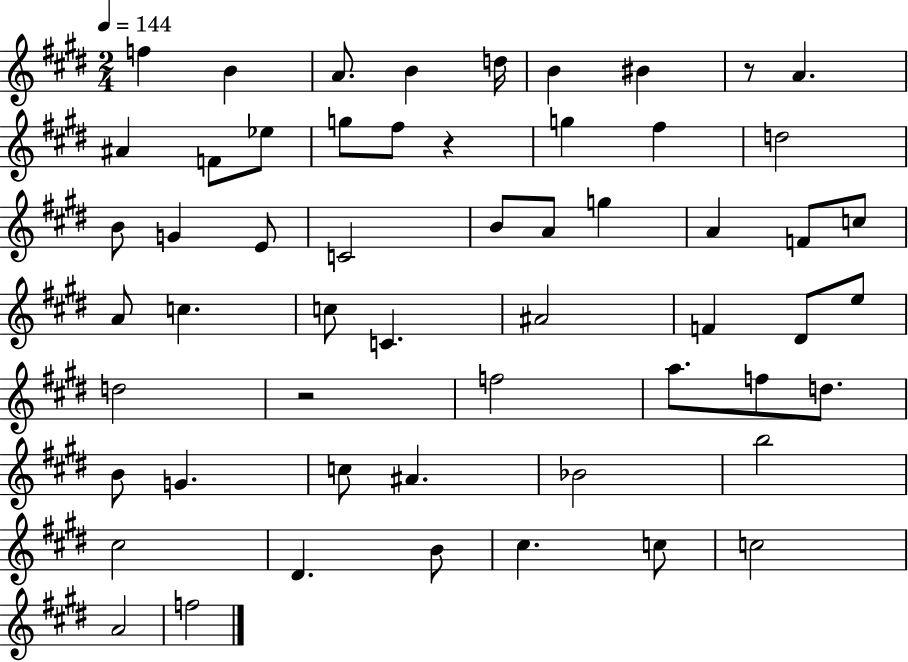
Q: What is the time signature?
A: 2/4